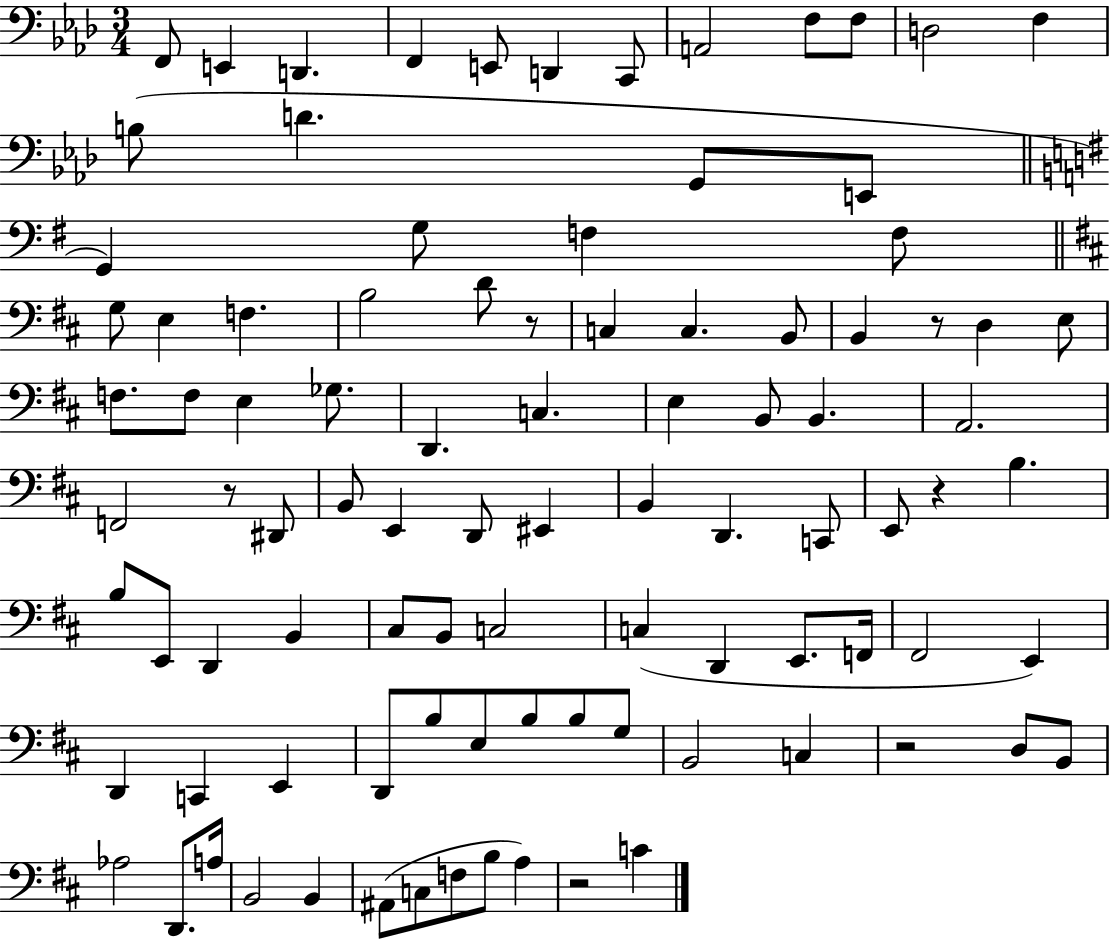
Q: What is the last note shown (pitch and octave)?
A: C4